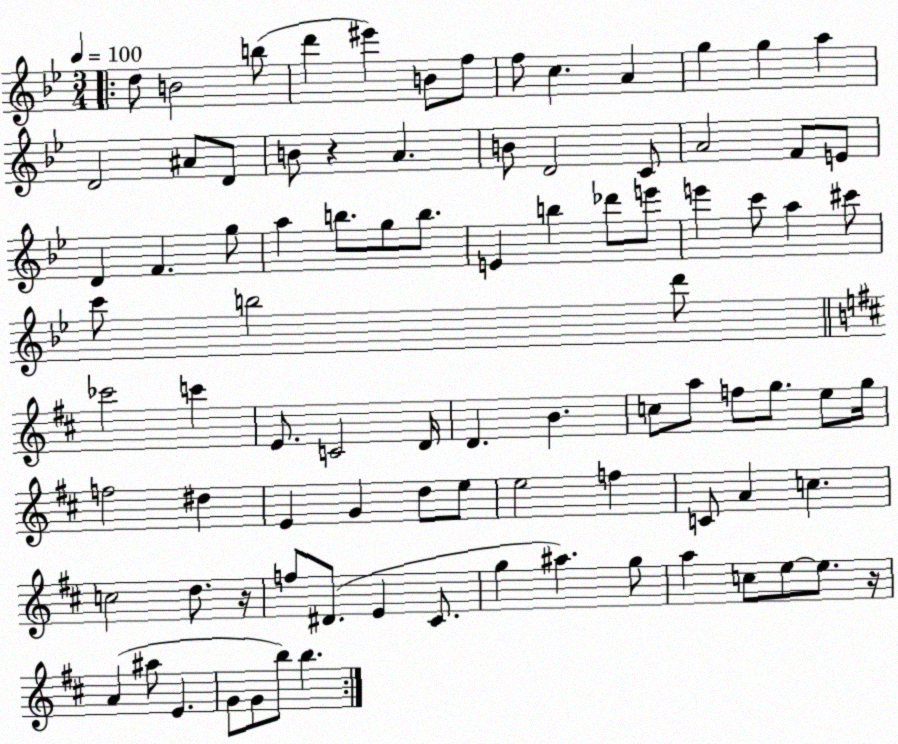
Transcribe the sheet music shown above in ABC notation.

X:1
T:
M:3/4
L:1/8
Q:1/4=100
K:Bb
|: d =B4 (=b | d'2 ^e'2) =B f | f c3 A2 | g2 g2 a2 |
D4 ^A D | =B z2 A3 | =B D4 C | A4 F =E |
D2 F3 g | a2 =b3/2 g =b3/2 | =E2 =b2 _d' =e' | =e'2 c' a2 ^c' |
c' =b4 d' ||
K:D
_c'4 =c'2 | E3/2 =C4 D/2 | D3 B3 | =c a =f g3/2 e g/2 |
=f4 ^d2 | E2 G2 d e | e4 =f2 | =C A2 =c3 |
=c4 d3/2 z/2 | =f (^D3/2 E2 C3/2 | g2 ^a3) g | a2 =c e- e3/2 z/2 |
(A2 ^a E3 | G G b) b3 :|